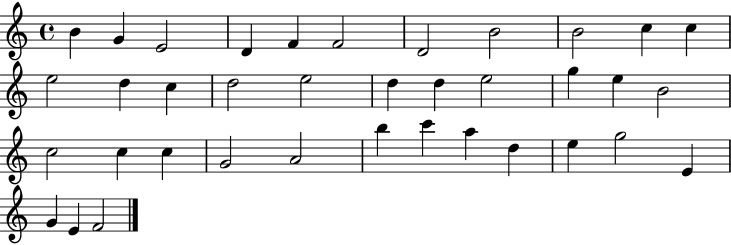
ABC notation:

X:1
T:
M:C
L:1/8
K:C
B2 G2 E4 | D2 F2 F4 | D4 B4 | B4 c2 c2 |
e4 d2 c2 | d4 e4 | d2 d2 e4 | g2 e2 B4 |
c4 c2 c2 | G4 A4 | b2 c'2 a2 d2 | e2 g4 E2 |
G2 E2 F4 |]